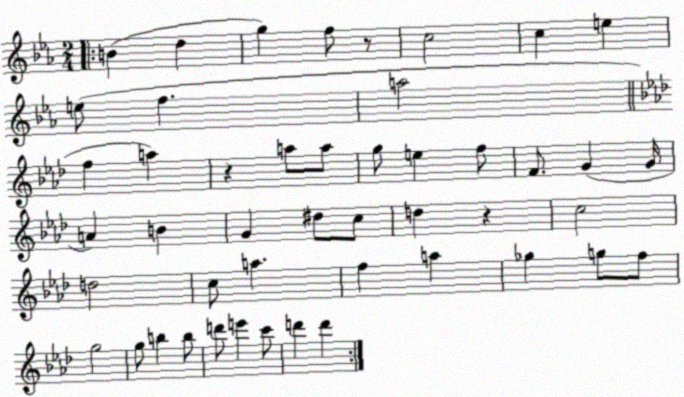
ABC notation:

X:1
T:
M:2/4
L:1/8
K:Eb
|: (=B2 d2 | g2) f z | c4 | c2 =e2 |
(=e f3 | =a4 ||
K:Ab
f2 =a2) | z2 =a =a | g =e2 f | F3/2 (G2 G/2 |
=A2) =B2 | G2 ^d c | =d2 z2 | c4 |
=d4 | c =a3 | f2 =a2 | _g2 =g f |
g4 | g =b2 =b | =d' =e'2 c' | =d'2 =d'2 :|